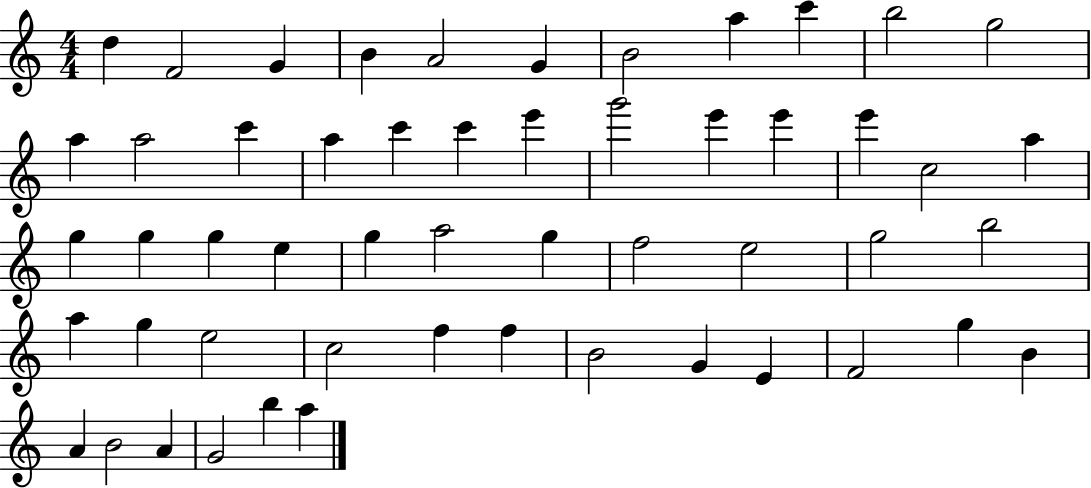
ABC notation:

X:1
T:
M:4/4
L:1/8
K:C
d2 F4 G2 | B2 A4 G2 | B4 a2 c'2 | b4 g4 |
a2 a4 c'2 | a2 c'2 c'2 e'2 | g'4 e'2 e'2 | e'2 c4 a2 |
g2 g2 g2 e2 | g2 a4 g2 | f4 e4 | g4 b4 |
a2 g2 e4 | c4 f2 f2 | B4 G2 E2 | F4 g2 B2 |
A2 B4 A2 | G4 b2 a2 |]